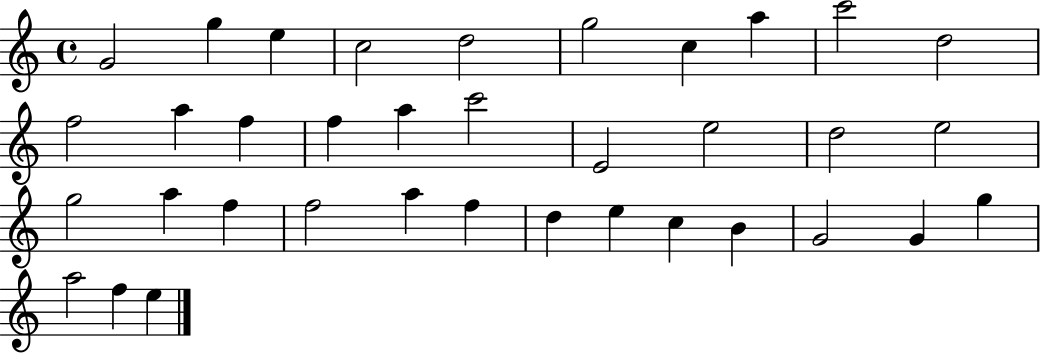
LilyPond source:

{
  \clef treble
  \time 4/4
  \defaultTimeSignature
  \key c \major
  g'2 g''4 e''4 | c''2 d''2 | g''2 c''4 a''4 | c'''2 d''2 | \break f''2 a''4 f''4 | f''4 a''4 c'''2 | e'2 e''2 | d''2 e''2 | \break g''2 a''4 f''4 | f''2 a''4 f''4 | d''4 e''4 c''4 b'4 | g'2 g'4 g''4 | \break a''2 f''4 e''4 | \bar "|."
}